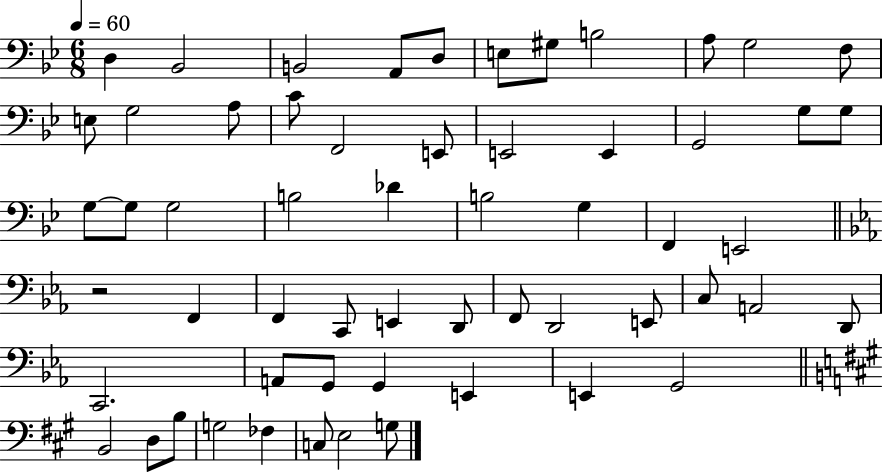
D3/q Bb2/h B2/h A2/e D3/e E3/e G#3/e B3/h A3/e G3/h F3/e E3/e G3/h A3/e C4/e F2/h E2/e E2/h E2/q G2/h G3/e G3/e G3/e G3/e G3/h B3/h Db4/q B3/h G3/q F2/q E2/h R/h F2/q F2/q C2/e E2/q D2/e F2/e D2/h E2/e C3/e A2/h D2/e C2/h. A2/e G2/e G2/q E2/q E2/q G2/h B2/h D3/e B3/e G3/h Fb3/q C3/e E3/h G3/e